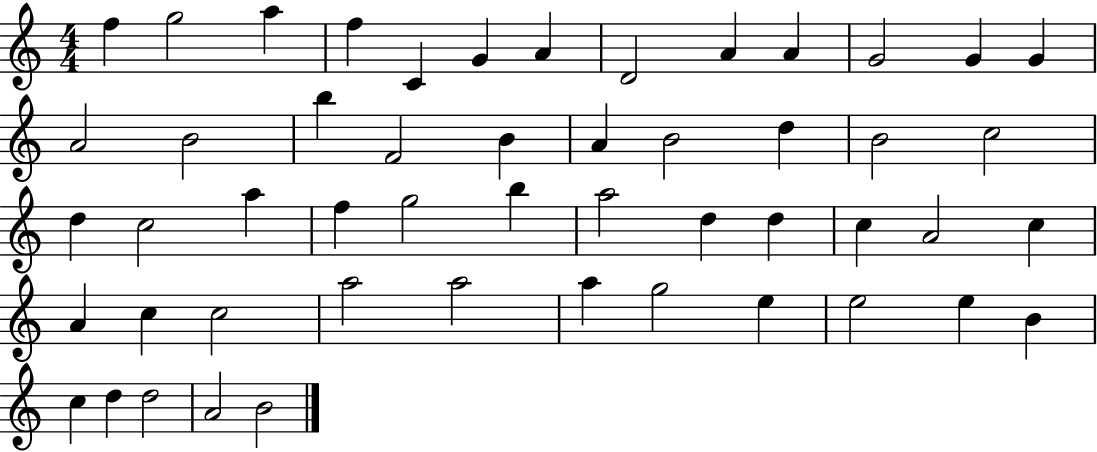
F5/q G5/h A5/q F5/q C4/q G4/q A4/q D4/h A4/q A4/q G4/h G4/q G4/q A4/h B4/h B5/q F4/h B4/q A4/q B4/h D5/q B4/h C5/h D5/q C5/h A5/q F5/q G5/h B5/q A5/h D5/q D5/q C5/q A4/h C5/q A4/q C5/q C5/h A5/h A5/h A5/q G5/h E5/q E5/h E5/q B4/q C5/q D5/q D5/h A4/h B4/h